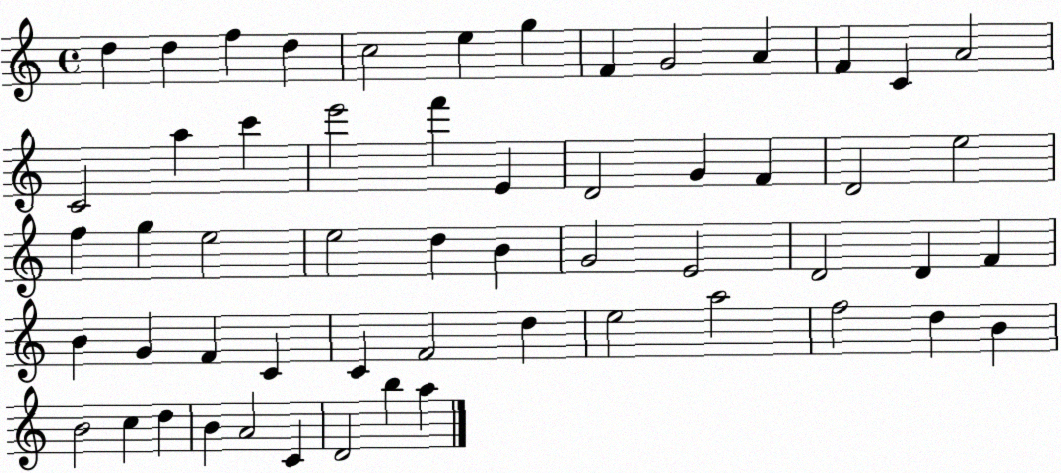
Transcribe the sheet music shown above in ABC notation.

X:1
T:
M:C
L:1/8
K:C
d2 d2 f2 d2 | c4 e2 g2 | F2 G4 A2 | F2 C2 A4 |
C4 a2 c'2 | e'4 f'2 E2 | D4 G2 F2 | D4 e4 |
f2 g2 e4 | e4 d2 B2 | G4 E4 | D4 D2 F2 |
B2 G2 F2 C2 | C2 F4 d2 | e4 a4 | f4 d2 B2 |
B4 c2 d2 | B2 A4 C2 | D4 b2 a2 |]